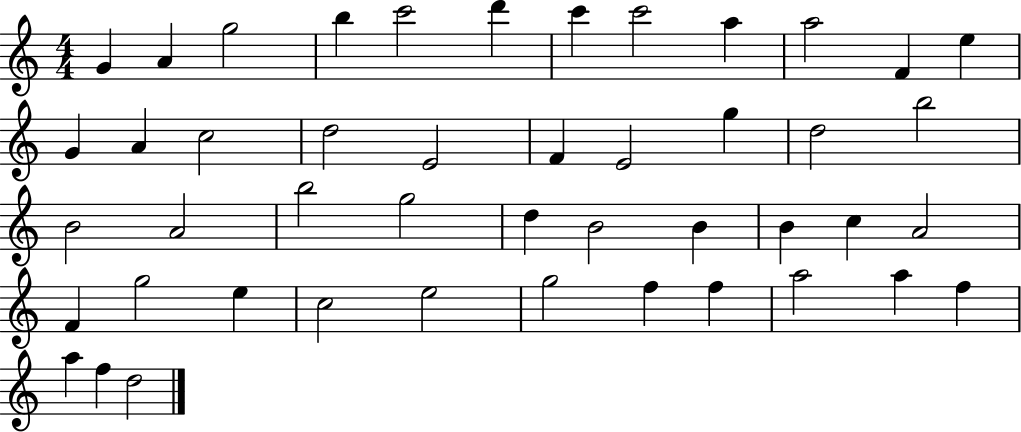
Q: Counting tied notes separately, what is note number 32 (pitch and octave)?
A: A4